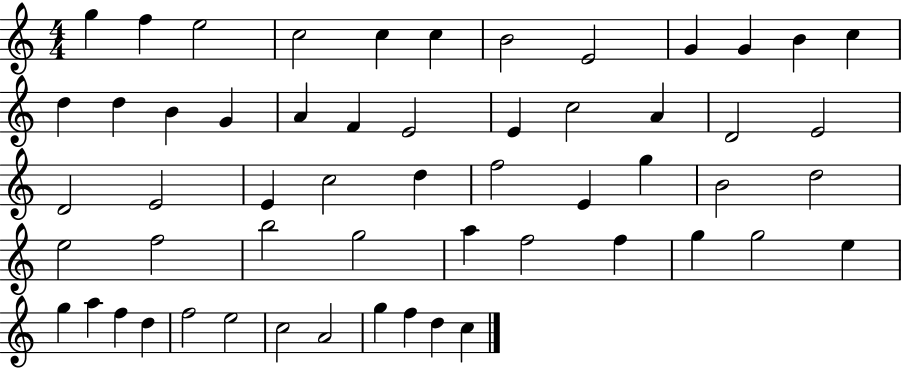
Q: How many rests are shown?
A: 0